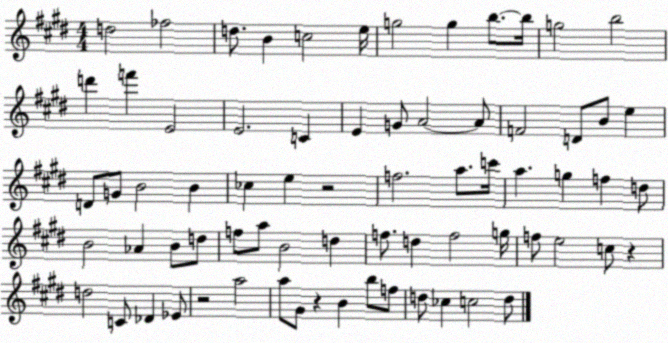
X:1
T:
M:4/4
L:1/8
K:E
=d4 _f4 | =d3/2 B2 =c4 e/2 | =g4 =g2 b3/2- b/2 | =g4 b4 |
=d'2 =f'2 E4 | E6 =C2 | E2 =G A4- A | =F4 =D B e2 |
=D =G B4 B2 | _c2 e2 z4 | =f6 a3/2 =c'/2 | a3 =g2 =f2 =d |
B4 _A2 B =d | =f a B4 =d2 | =f3/2 =d2 =f4 =g/2 | =f e4 =c z2 |
=d4 =C _D2 _E | z4 a4 | a G z2 B2 b =f | =d _c2 =c4 =d |]